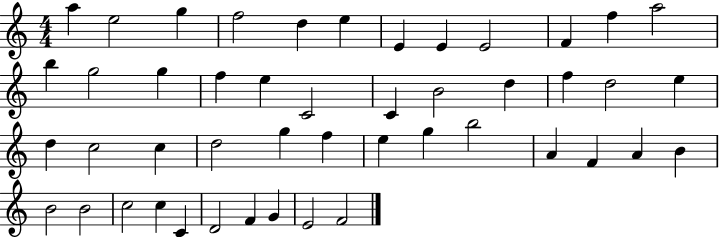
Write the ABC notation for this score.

X:1
T:
M:4/4
L:1/8
K:C
a2 e4 g2 | f4 d2 e2 | E2 E2 E4 | F2 f2 a4 |
b2 g4 g2 | f2 e2 C4 | C2 B4 d2 | f2 d4 e2 |
d2 c4 c2 | d4 g2 f2 | e2 g2 b4 | A2 F2 A2 B2 |
B4 B4 | c4 c2 C2 | D4 F2 G2 | E4 F4 |]